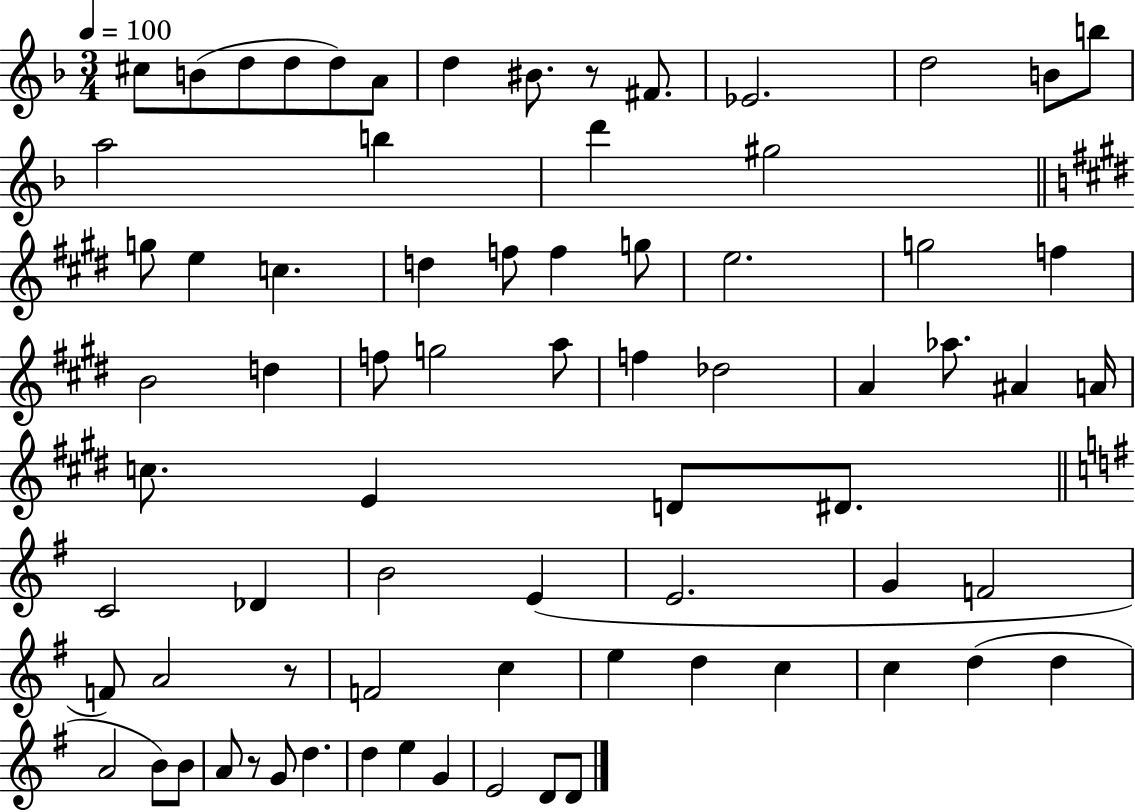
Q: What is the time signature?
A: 3/4